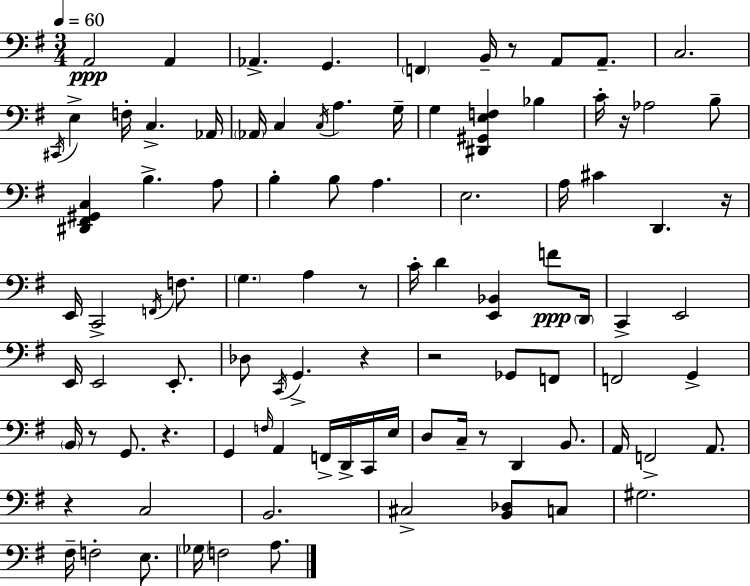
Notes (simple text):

A2/h A2/q Ab2/q. G2/q. F2/q B2/s R/e A2/e A2/e. C3/h. {C#2/s} E3/q F3/s C3/q. Ab2/s Ab2/s C3/q {C3/s} A3/q. G3/s G3/q [D#2,G#2,E3,F3]/q Bb3/q C4/s R/s Ab3/h B3/e [D#2,F#2,G#2,C3]/q B3/q. A3/e B3/q B3/e A3/q. E3/h. A3/s C#4/q D2/q. R/s E2/s C2/h {F2/s} F3/e. G3/q. A3/q R/e C4/s D4/q [E2,Bb2]/q F4/e D2/s C2/q E2/h E2/s E2/h E2/e. Db3/e {C2/s} G2/q. R/q R/h Gb2/e F2/e F2/h G2/q B2/s R/e G2/e. R/q. G2/q {F3/s} A2/q F2/s D2/s C2/s E3/s D3/e C3/s R/e D2/q B2/e. A2/s F2/h A2/e. R/q C3/h B2/h. C#3/h [B2,Db3]/e C3/e G#3/h. F#3/s F3/h E3/e. Gb3/s F3/h A3/e.